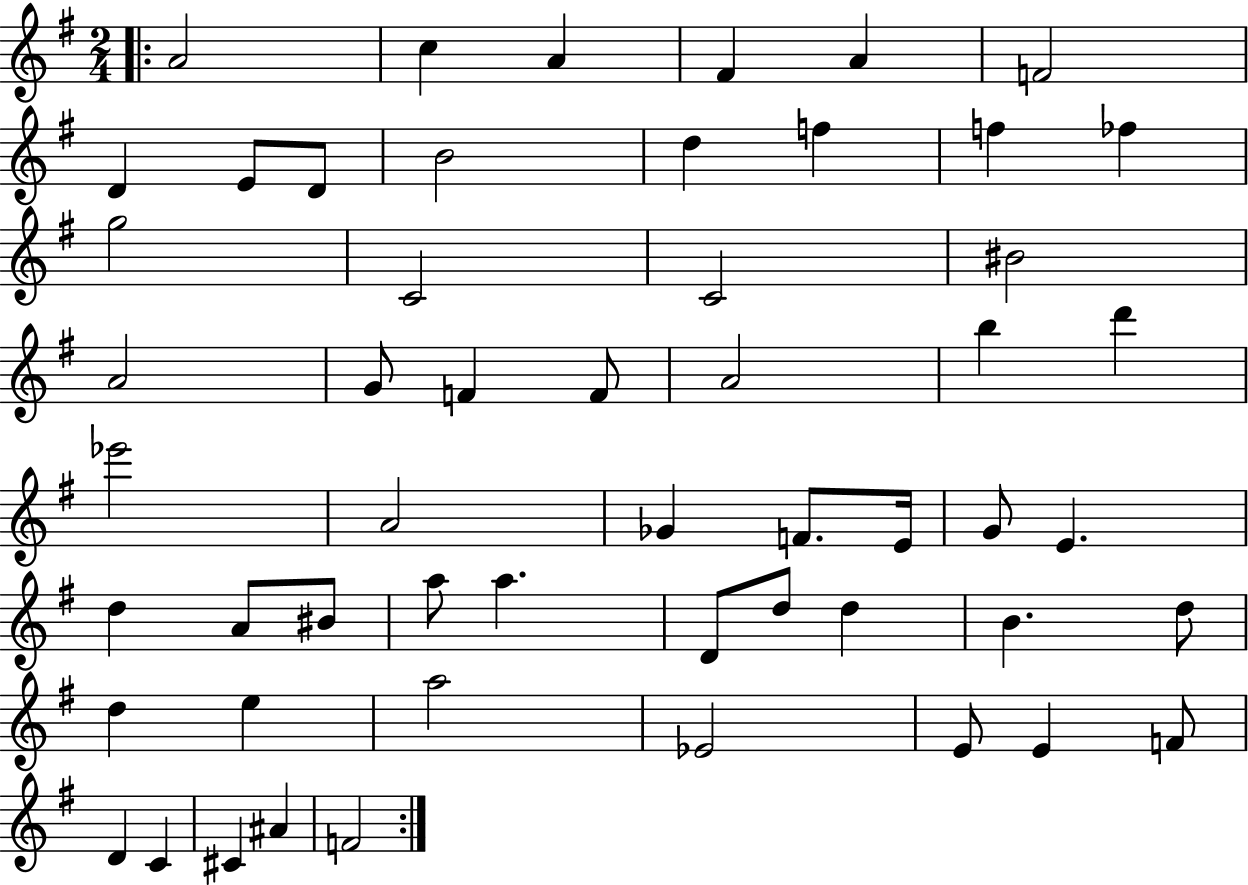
A4/h C5/q A4/q F#4/q A4/q F4/h D4/q E4/e D4/e B4/h D5/q F5/q F5/q Fb5/q G5/h C4/h C4/h B#4/h A4/h G4/e F4/q F4/e A4/h B5/q D6/q Eb6/h A4/h Gb4/q F4/e. E4/s G4/e E4/q. D5/q A4/e B#4/e A5/e A5/q. D4/e D5/e D5/q B4/q. D5/e D5/q E5/q A5/h Eb4/h E4/e E4/q F4/e D4/q C4/q C#4/q A#4/q F4/h